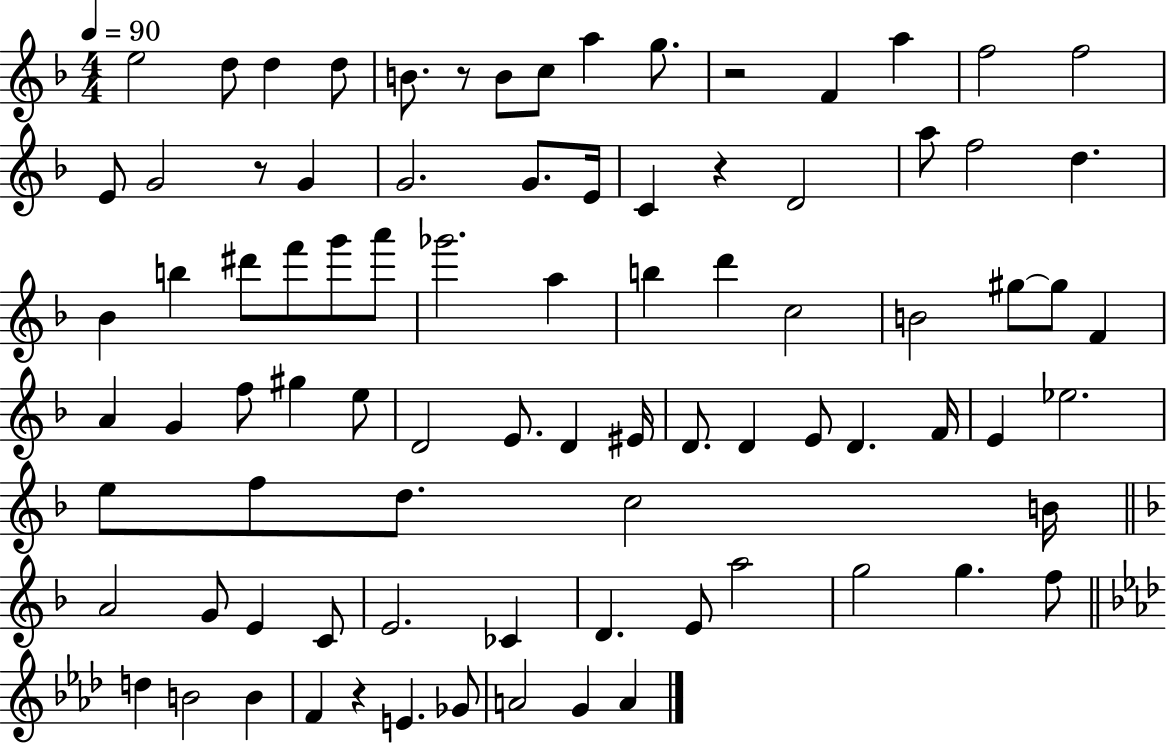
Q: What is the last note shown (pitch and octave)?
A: A4